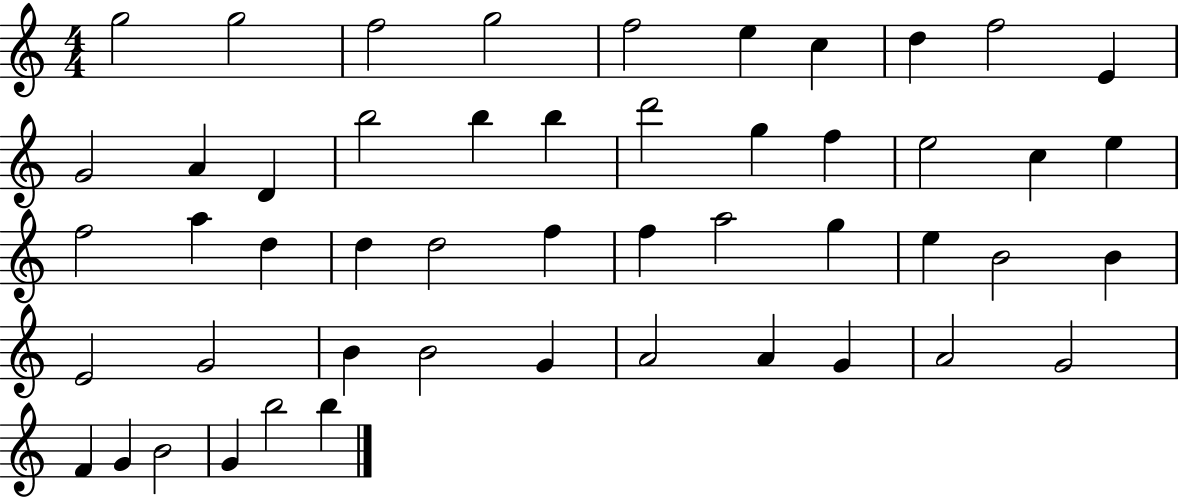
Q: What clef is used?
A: treble